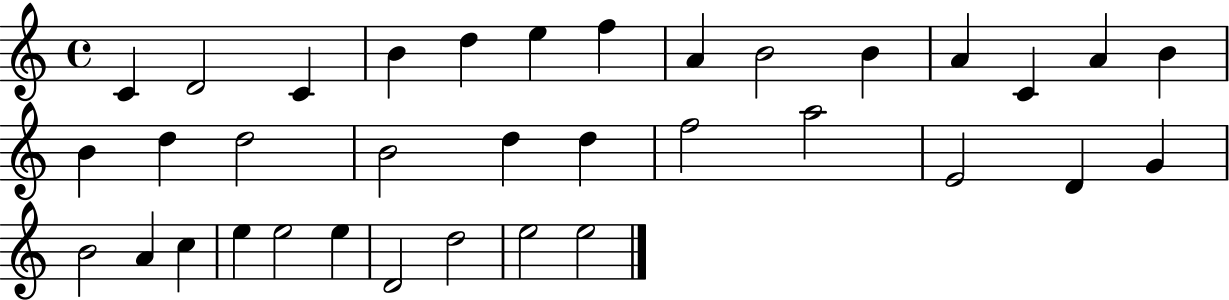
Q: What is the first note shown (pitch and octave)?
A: C4